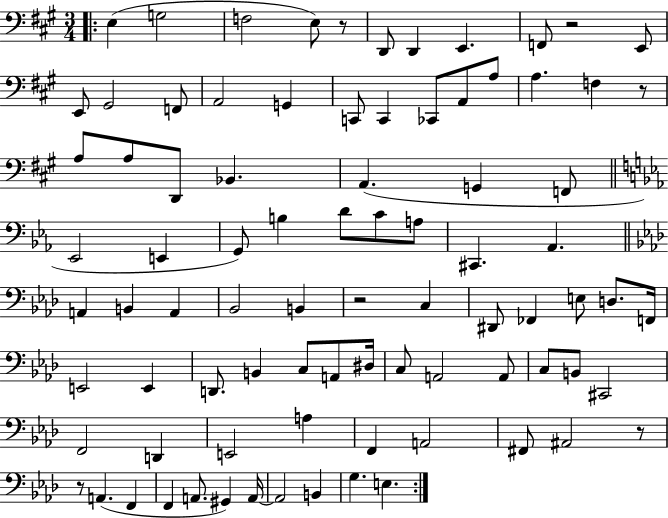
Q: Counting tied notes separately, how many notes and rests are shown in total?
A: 85